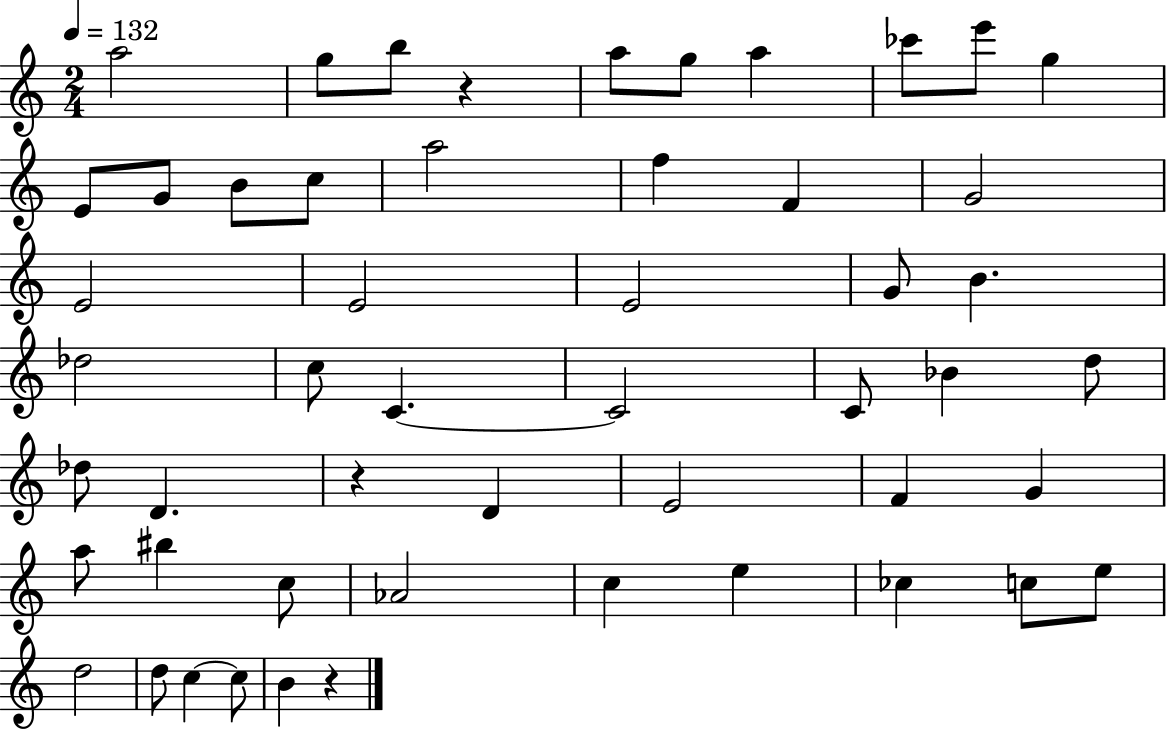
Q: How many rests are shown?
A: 3